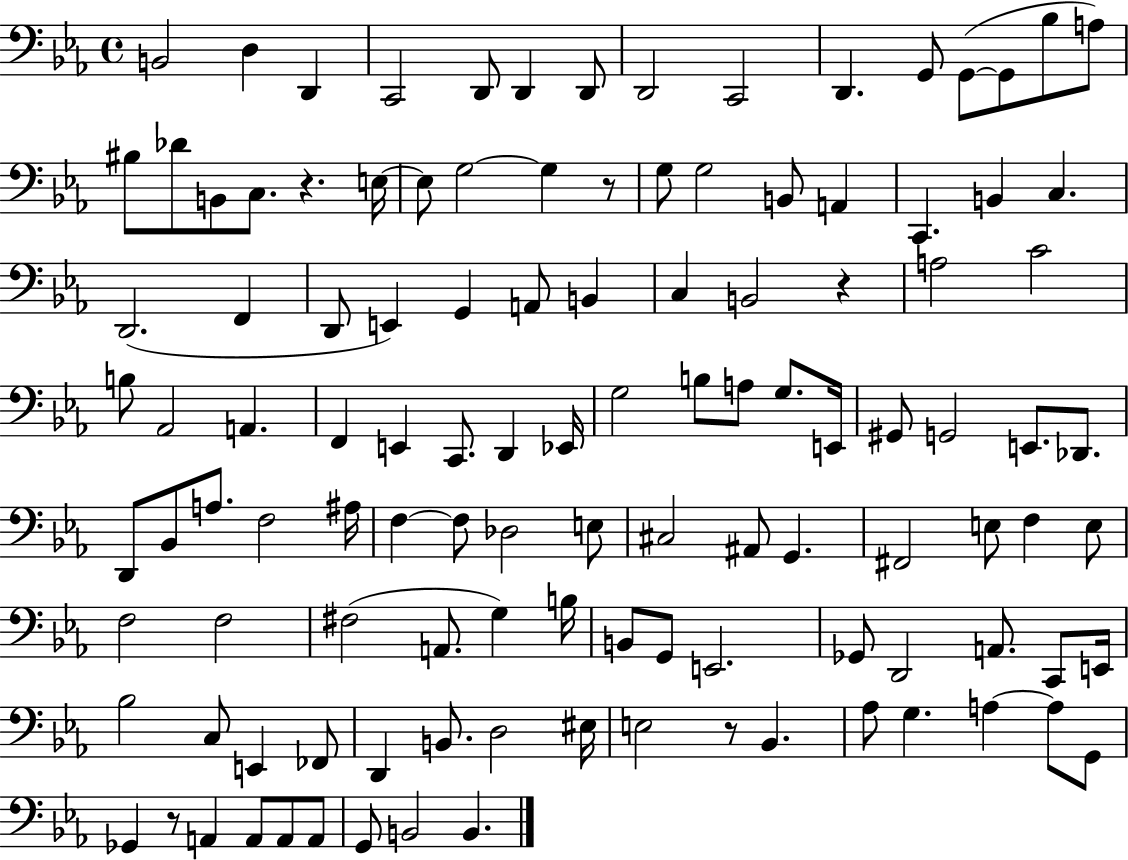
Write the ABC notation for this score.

X:1
T:
M:C
L:1/8
K:Eb clef=bass
=B,,4 D,2 D,,2 | C,,4 D,, D,,2 D,, | D,,4 C,,4 | D,,3 G,, (G,,- G,, B, =A,) |
^B, _D =B,, C,3/2 z3 =E,/2- | =E, G,4- G,2 z | G, G,4 =B,, =A,,2 | C,,3 =B,,2 C,3 |
(D,,6 F,,2 | D,, =E,,2) G,,2 =A,, =B,,2 | C,2 =B,,4 z2 | =A,4 C4 |
=B, A,,4 =A,,3 | F,,2 =E,,2 C,,3/2 D,,2 _E,,/2 | G,4 =B, =A, G,3/2 =E,,/2 | ^G,, =G,,4 =E,,3/2 _D,,3/2 |
D,, B,, =A,3/2 F,4 ^A,/2 | F,2- F, _D,4 =E, | ^C,4 ^A,, G,,3 | ^F,,4 =E, =F,2 =E, |
F,4 F,4 | (^F,4 =A,,3/2 G,2) =B,/2 | =B,, G,, =E,,6 | _G,, D,,4 =A,,3/2 C,, =E,,/2 |
B,4 C, =E,,2 _F,, | D,,2 =B,,3/2 D,4 ^E,/2 | =E,4 z B,,3 | A, G,3 =A,2- =A, G,, |
_G,,2 z =A,,2 =A,, =A,, =A,, | G,, =B,,4 =B,,3 |]